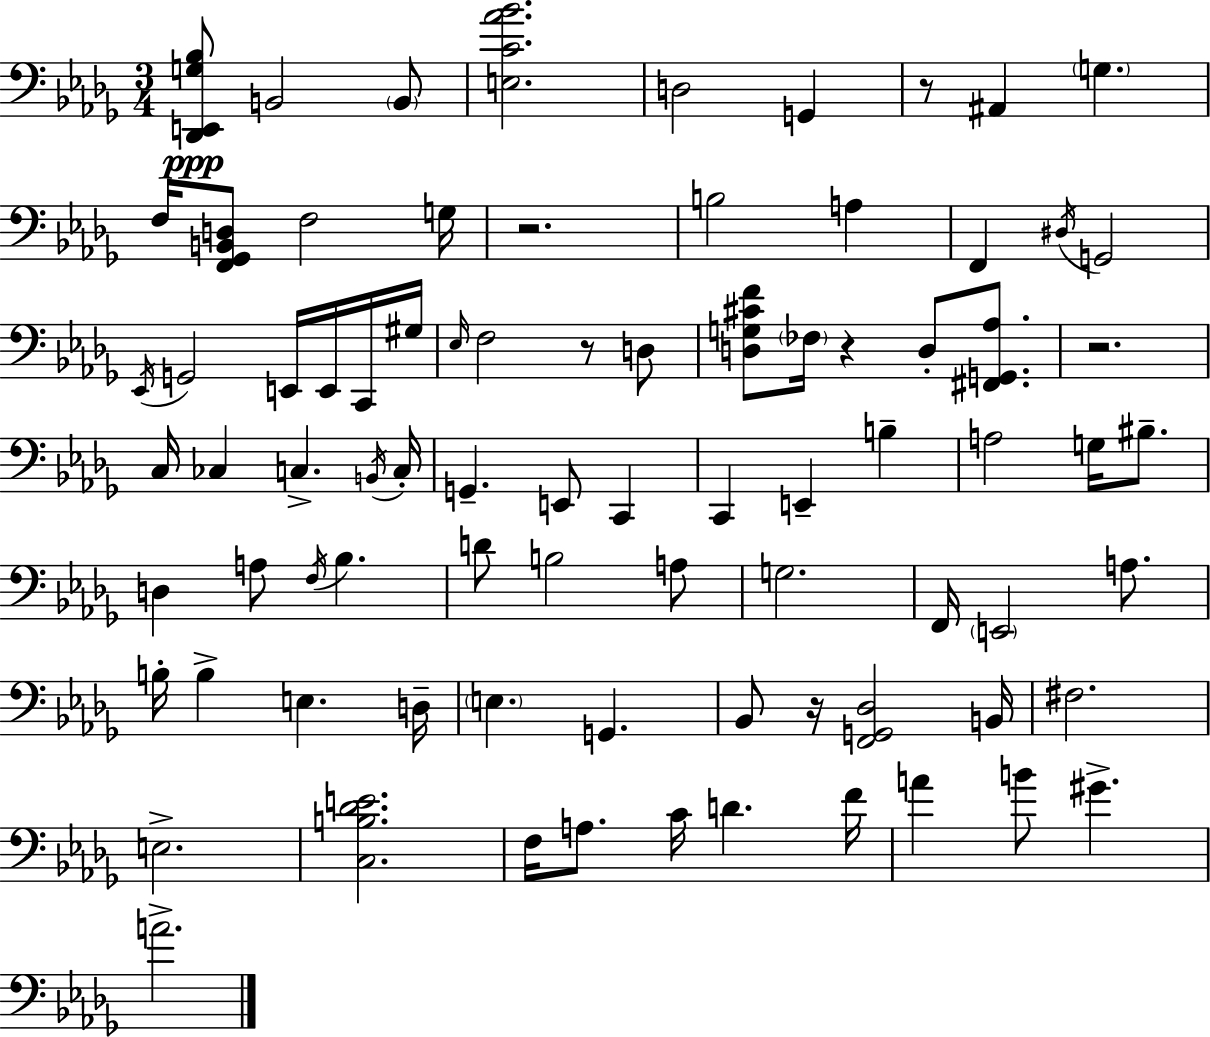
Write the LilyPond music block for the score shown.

{
  \clef bass
  \numericTimeSignature
  \time 3/4
  \key bes \minor
  <des, e, g bes>8\ppp b,2 \parenthesize b,8 | <e c' aes' bes'>2. | d2 g,4 | r8 ais,4 \parenthesize g4. | \break f16 <f, ges, b, d>8 f2 g16 | r2. | b2 a4 | f,4 \acciaccatura { dis16 } g,2 | \break \acciaccatura { ees,16 } g,2 e,16 e,16 c,16 gis16 | \grace { ees16 } f2 r8 d8 | <d g cis' f'>8 \parenthesize fes16 r4 d8-. <fis, g, aes>8. | r2. | \break c16 ces4 c4.-> \acciaccatura { b,16 } c16-. | g,4.-- e,8 c,4 | c,4 e,4-- b4-- | a2 g16 bis8.-- | \break d4 a8 \acciaccatura { f16 } bes4. | d'8 b2 a8 | g2. | f,16 \parenthesize e,2 a8. | \break b16-. b4-> e4. d16-- | \parenthesize e4. g,4. | bes,8 r16 <f, g, des>2 b,16 | fis2. | \break e2.-> | <c b des' e'>2. | f16 a8. c'16 d'4. f'16 | a'4 b'8 gis'4.-> | \break a'2.-> | \bar "|."
}